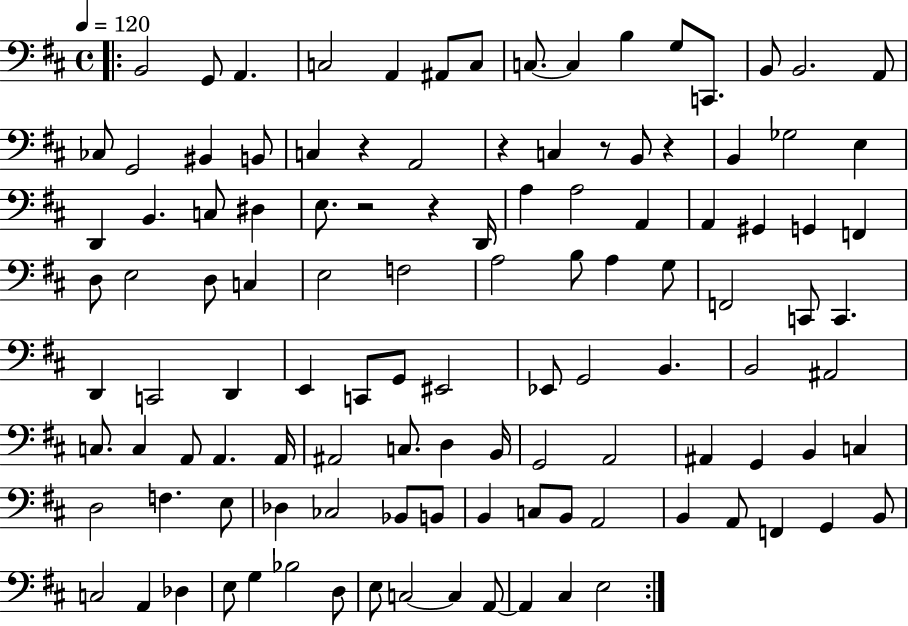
B2/h G2/e A2/q. C3/h A2/q A#2/e C3/e C3/e. C3/q B3/q G3/e C2/e. B2/e B2/h. A2/e Cb3/e G2/h B#2/q B2/e C3/q R/q A2/h R/q C3/q R/e B2/e R/q B2/q Gb3/h E3/q D2/q B2/q. C3/e D#3/q E3/e. R/h R/q D2/s A3/q A3/h A2/q A2/q G#2/q G2/q F2/q D3/e E3/h D3/e C3/q E3/h F3/h A3/h B3/e A3/q G3/e F2/h C2/e C2/q. D2/q C2/h D2/q E2/q C2/e G2/e E#2/h Eb2/e G2/h B2/q. B2/h A#2/h C3/e. C3/q A2/e A2/q. A2/s A#2/h C3/e. D3/q B2/s G2/h A2/h A#2/q G2/q B2/q C3/q D3/h F3/q. E3/e Db3/q Cb3/h Bb2/e B2/e B2/q C3/e B2/e A2/h B2/q A2/e F2/q G2/q B2/e C3/h A2/q Db3/q E3/e G3/q Bb3/h D3/e E3/e C3/h C3/q A2/e A2/q C#3/q E3/h